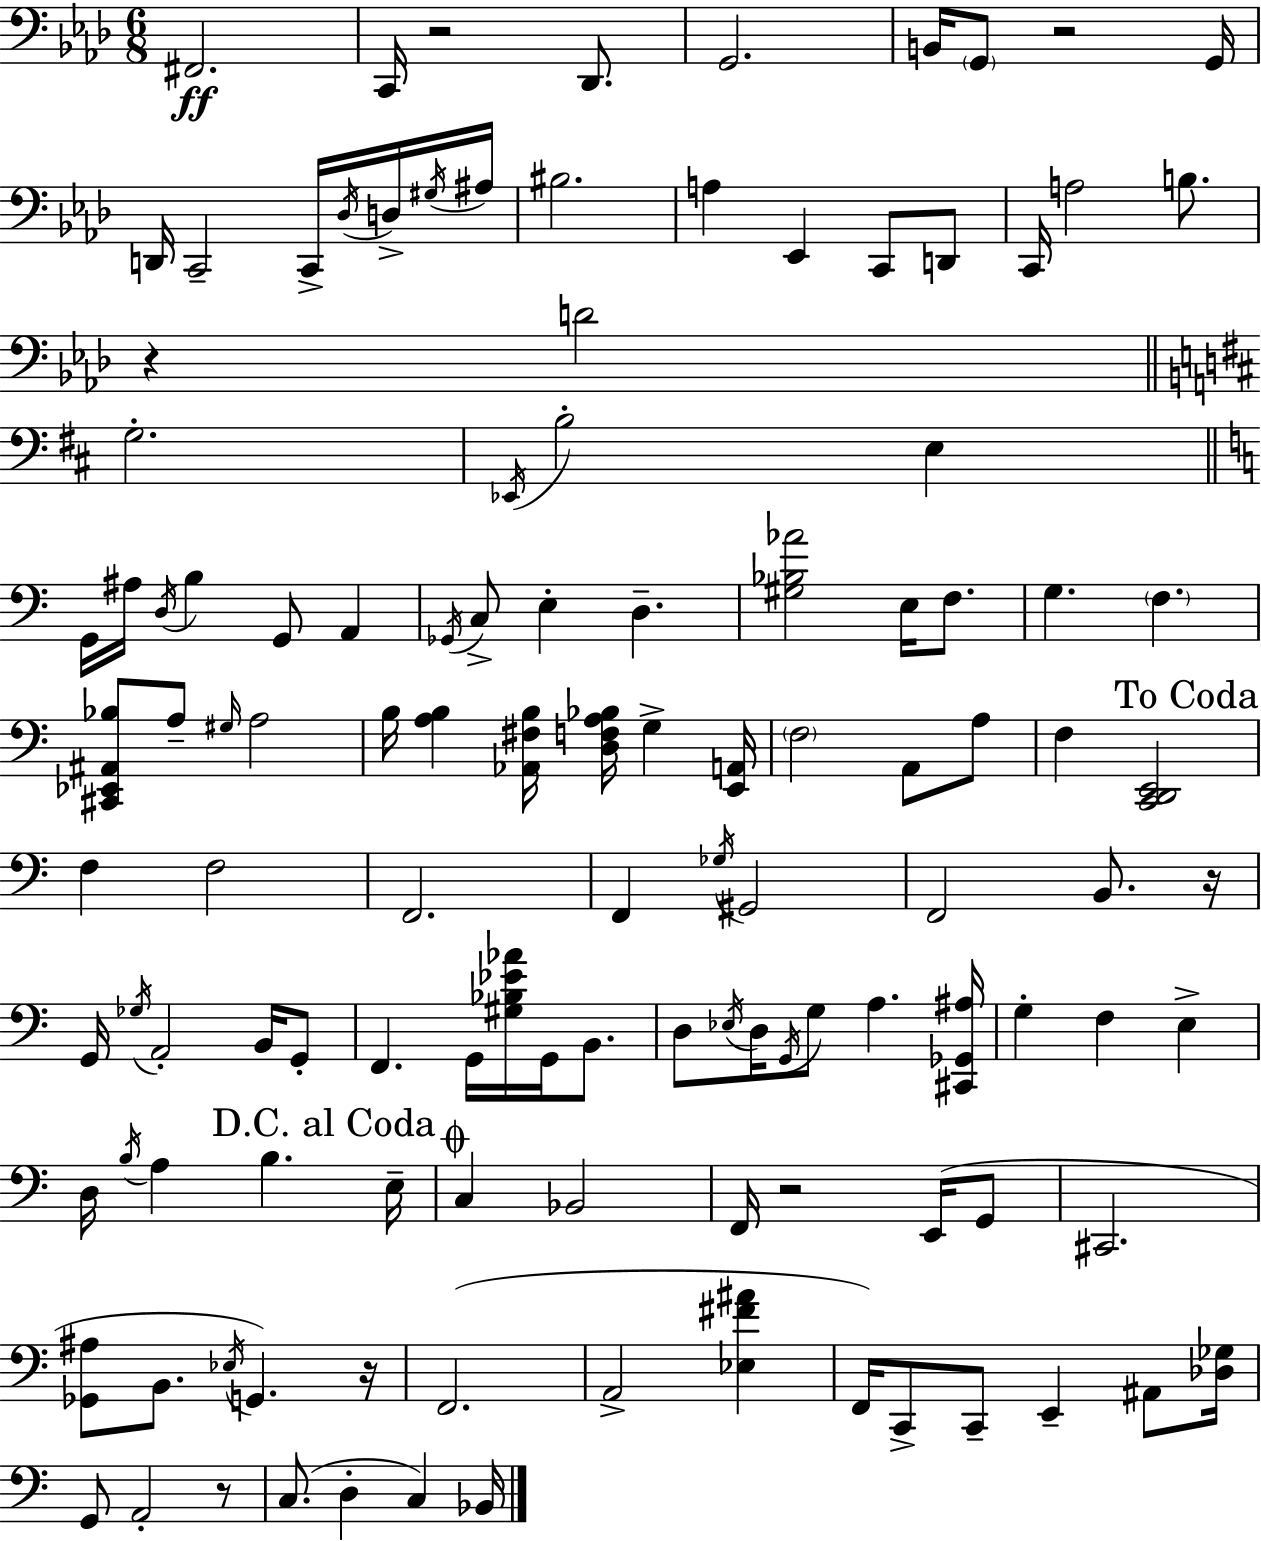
{
  \clef bass
  \numericTimeSignature
  \time 6/8
  \key f \minor
  fis,2.\ff | c,16 r2 des,8. | g,2. | b,16 \parenthesize g,8 r2 g,16 | \break d,16 c,2-- c,16-> \acciaccatura { des16 } d16-> \acciaccatura { gis16 } ais16 | bis2. | a4 ees,4 c,8 d,8 | c,16 a2 b8. | \break r4 d'2 | \bar "||" \break \key b \minor g2.-. | \acciaccatura { ees,16 } b2-. e4 | \bar "||" \break \key c \major g,16 ais16 \acciaccatura { d16 } b4 g,8 a,4 | \acciaccatura { ges,16 } c8-> e4-. d4.-- | <gis bes aes'>2 e16 f8. | g4. \parenthesize f4. | \break <cis, ees, ais, bes>8 a8-- \grace { gis16 } a2 | b16 <a b>4 <aes, fis b>16 <d f a bes>16 g4-> <e, a,>16 | \parenthesize f2 a,8 a8 | f4 <c, d, e,>2 | \break \once \override Score.RehearsalMark.break-visibility = #begin-of-line-invisible \once \override Score.RehearsalMark.self-alignment-X = #RIGHT \mark "To Coda" f4 f2 | f,2. | f,4 \acciaccatura { ges16 } gis,2 | f,2 b,8. r16 | \break g,16 \acciaccatura { ges16 } a,2-. b,16 g,8-. | f,4. g,16 <gis bes ees' aes'>16 g,16 b,8. | d8 \acciaccatura { ees16 } d16 \acciaccatura { g,16 } g8 a4. <cis, ges, ais>16 | g4-. f4 e4-> | \break d16 \acciaccatura { b16 } a4 b4. e16-- | \once \override Score.RehearsalMark.break-visibility = #begin-of-line-invisible \once \override Score.RehearsalMark.self-alignment-X = #RIGHT \mark "D.C. al Coda" <>^\markup { \musicglyph "scripts.coda" } c4 bes,2 | f,16 r2 e,16( g,8 | cis,2. | \break <ges, ais>8 b,8. \acciaccatura { ees16 }) g,4. r16 | f,2.( | a,2-> <ees fis' ais'>4 | f,16) c,8-> c,8-- e,4-- ais,8 <des ges>16 | \break g,8 a,2-. r8 | c8.( d4-. c4) bes,16 | \bar "|."
}